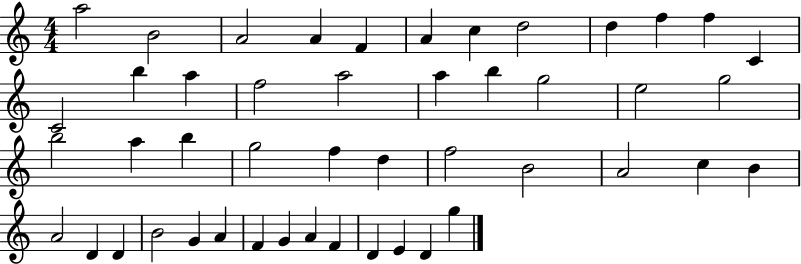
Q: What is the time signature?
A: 4/4